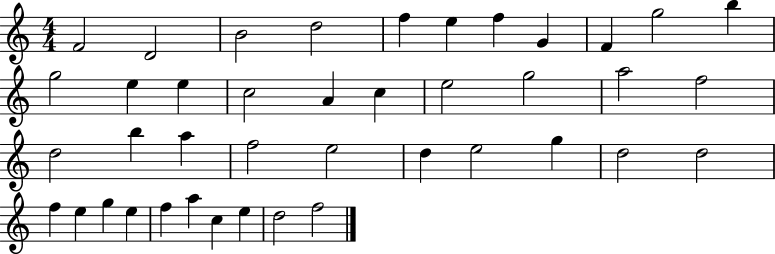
F4/h D4/h B4/h D5/h F5/q E5/q F5/q G4/q F4/q G5/h B5/q G5/h E5/q E5/q C5/h A4/q C5/q E5/h G5/h A5/h F5/h D5/h B5/q A5/q F5/h E5/h D5/q E5/h G5/q D5/h D5/h F5/q E5/q G5/q E5/q F5/q A5/q C5/q E5/q D5/h F5/h